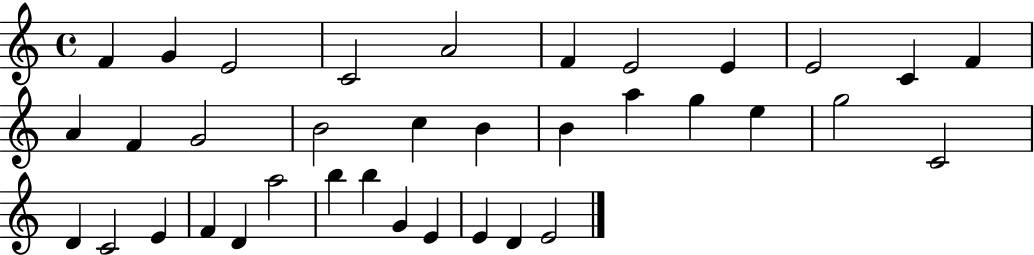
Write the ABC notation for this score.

X:1
T:
M:C
L:1/8
K:C
F2 G2 E4 | C4 A4 | F2 E4 E2 | E4 C2 F2 |
A2 F2 G4 | B4 c2 B2 | B2 a2 g2 e2 | g4 C4 |
D2 C4 E2 | F2 D2 a4 | b2 b2 G2 E2 | E2 D2 E4 |]